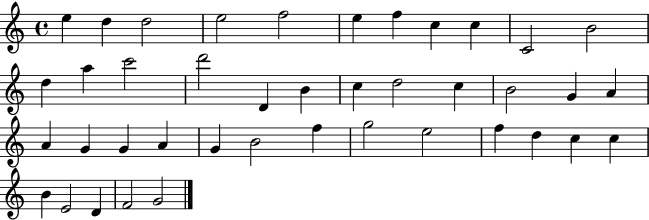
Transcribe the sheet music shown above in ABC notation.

X:1
T:
M:C
L:1/8
K:C
e2 d2 d4 | e4 f4 | e2 f2 c2 c2 | C4 B4 |
d2 a2 c'4 | d'4 D2 B2 | c2 d4 c2 | B4 G2 A2 |
A2 G2 G2 A2 | G2 B4 f2 | g4 e4 | f2 d2 c2 c2 |
B2 E4 D2 | F4 G4 |]